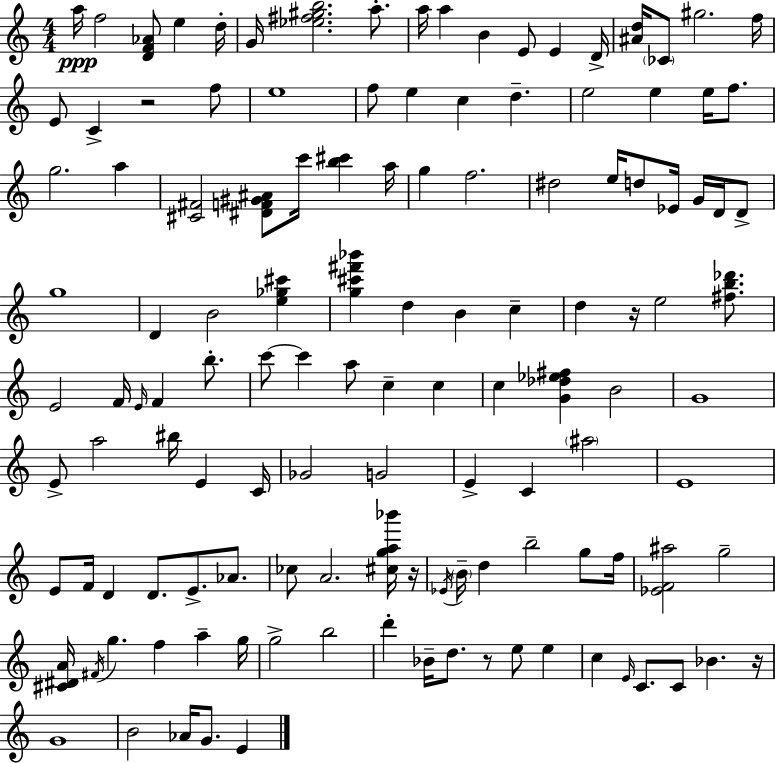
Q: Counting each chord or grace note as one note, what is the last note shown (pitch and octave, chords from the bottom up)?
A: E4